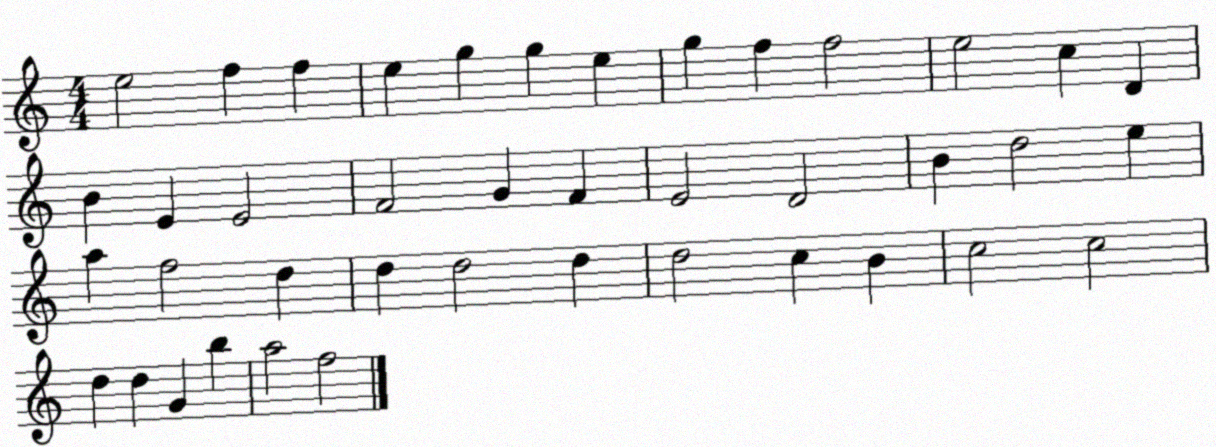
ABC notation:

X:1
T:
M:4/4
L:1/8
K:C
e4 f2 f2 | e2 g2 g2 e2 | g2 f2 f4 | e4 c2 D2 |
B2 E2 E4 | F4 G2 F2 | E4 D4 | B2 d4 e2 |
a2 f4 d2 | d2 d4 d2 | d4 c2 B2 | c4 c4 |
d2 d2 G2 b2 | a4 f4 |]